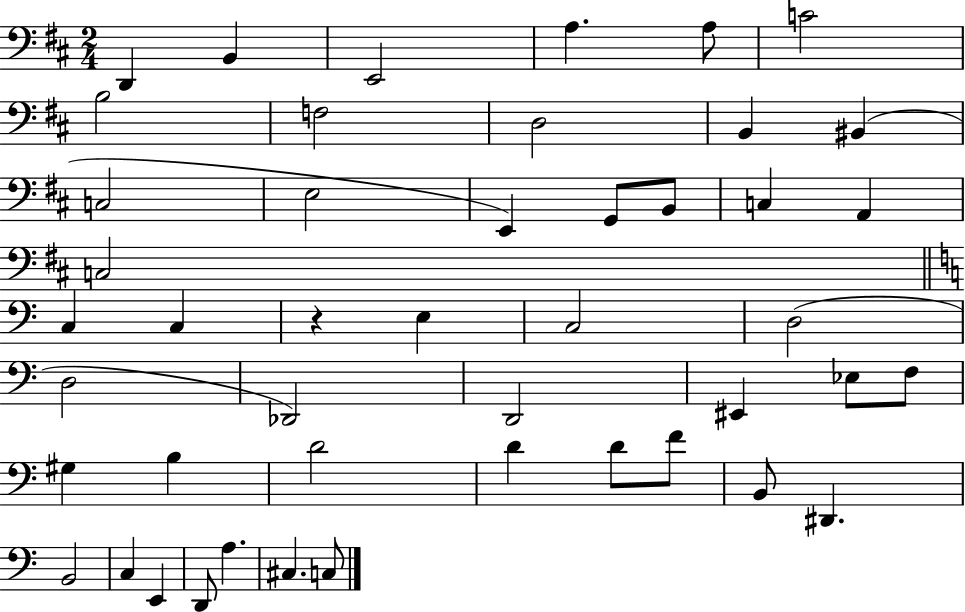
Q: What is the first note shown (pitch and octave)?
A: D2